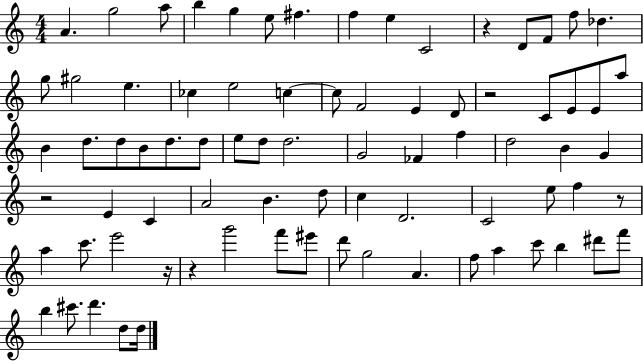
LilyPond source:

{
  \clef treble
  \numericTimeSignature
  \time 4/4
  \key c \major
  a'4. g''2 a''8 | b''4 g''4 e''8 fis''4. | f''4 e''4 c'2 | r4 d'8 f'8 f''8 des''4. | \break g''8 gis''2 e''4. | ces''4 e''2 c''4~ | c''8 f'2 e'4 d'8 | r2 c'8 e'8 e'8 a''8 | \break b'4 d''8. d''8 b'8 d''8. d''8 | e''8 d''8 d''2. | g'2 fes'4 f''4 | d''2 b'4 g'4 | \break r2 e'4 c'4 | a'2 b'4. d''8 | c''4 d'2. | c'2 e''8 f''4 r8 | \break a''4 c'''8. e'''2 r16 | r4 g'''2 f'''8 eis'''8 | d'''8 g''2 a'4. | f''8 a''4 c'''8 b''4 dis'''8 f'''8 | \break b''4 cis'''8. d'''4. d''8 d''16 | \bar "|."
}